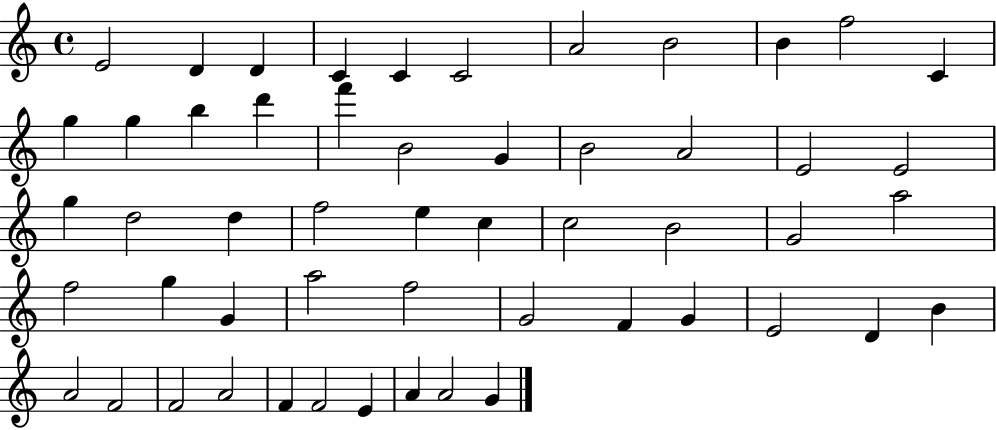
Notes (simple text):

E4/h D4/q D4/q C4/q C4/q C4/h A4/h B4/h B4/q F5/h C4/q G5/q G5/q B5/q D6/q F6/q B4/h G4/q B4/h A4/h E4/h E4/h G5/q D5/h D5/q F5/h E5/q C5/q C5/h B4/h G4/h A5/h F5/h G5/q G4/q A5/h F5/h G4/h F4/q G4/q E4/h D4/q B4/q A4/h F4/h F4/h A4/h F4/q F4/h E4/q A4/q A4/h G4/q